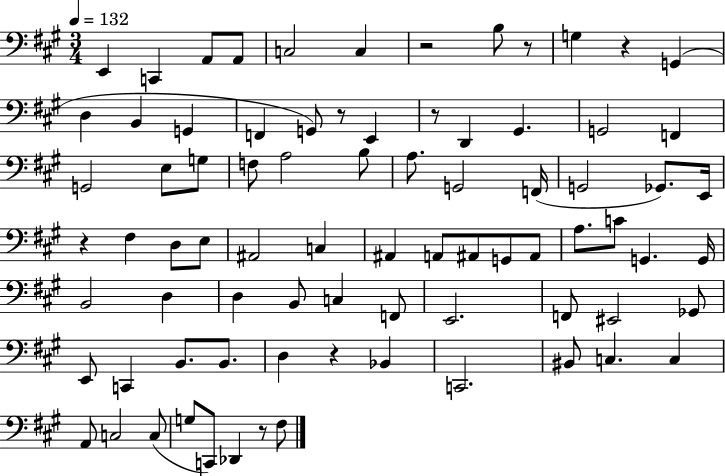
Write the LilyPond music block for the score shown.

{
  \clef bass
  \numericTimeSignature
  \time 3/4
  \key a \major
  \tempo 4 = 132
  e,4 c,4 a,8 a,8 | c2 c4 | r2 b8 r8 | g4 r4 g,4( | \break d4 b,4 g,4 | f,4 g,8) r8 e,4 | r8 d,4 gis,4. | g,2 f,4 | \break g,2 e8 g8 | f8 a2 b8 | a8. g,2 f,16( | g,2 ges,8.) e,16 | \break r4 fis4 d8 e8 | ais,2 c4 | ais,4 a,8 ais,8 g,8 ais,8 | a8. c'8 g,4. g,16 | \break b,2 d4 | d4 b,8 c4 f,8 | e,2. | f,8 eis,2 ges,8 | \break e,8 c,4 b,8. b,8. | d4 r4 bes,4 | c,2. | bis,8 c4. c4 | \break a,8 c2 c8( | g8 c,8) des,4 r8 fis8 | \bar "|."
}